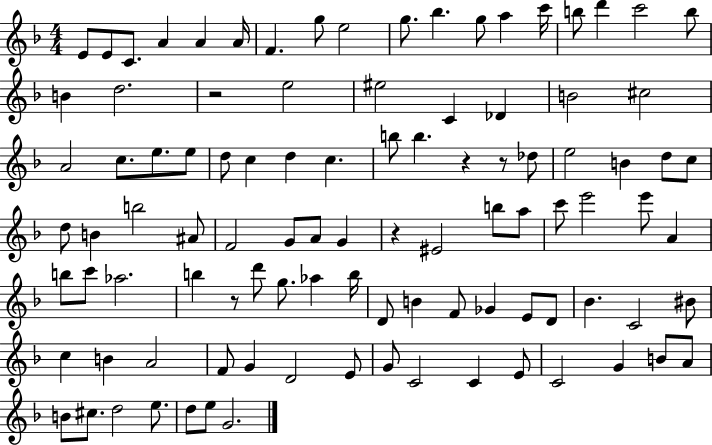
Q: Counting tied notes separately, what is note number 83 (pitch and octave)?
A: C4